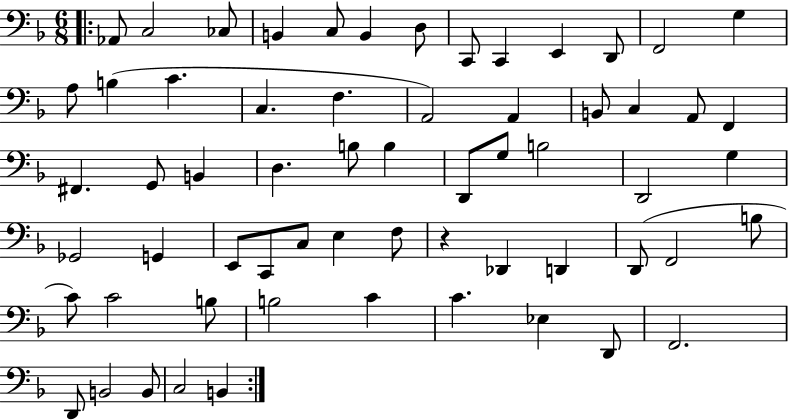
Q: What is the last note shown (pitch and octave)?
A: B2